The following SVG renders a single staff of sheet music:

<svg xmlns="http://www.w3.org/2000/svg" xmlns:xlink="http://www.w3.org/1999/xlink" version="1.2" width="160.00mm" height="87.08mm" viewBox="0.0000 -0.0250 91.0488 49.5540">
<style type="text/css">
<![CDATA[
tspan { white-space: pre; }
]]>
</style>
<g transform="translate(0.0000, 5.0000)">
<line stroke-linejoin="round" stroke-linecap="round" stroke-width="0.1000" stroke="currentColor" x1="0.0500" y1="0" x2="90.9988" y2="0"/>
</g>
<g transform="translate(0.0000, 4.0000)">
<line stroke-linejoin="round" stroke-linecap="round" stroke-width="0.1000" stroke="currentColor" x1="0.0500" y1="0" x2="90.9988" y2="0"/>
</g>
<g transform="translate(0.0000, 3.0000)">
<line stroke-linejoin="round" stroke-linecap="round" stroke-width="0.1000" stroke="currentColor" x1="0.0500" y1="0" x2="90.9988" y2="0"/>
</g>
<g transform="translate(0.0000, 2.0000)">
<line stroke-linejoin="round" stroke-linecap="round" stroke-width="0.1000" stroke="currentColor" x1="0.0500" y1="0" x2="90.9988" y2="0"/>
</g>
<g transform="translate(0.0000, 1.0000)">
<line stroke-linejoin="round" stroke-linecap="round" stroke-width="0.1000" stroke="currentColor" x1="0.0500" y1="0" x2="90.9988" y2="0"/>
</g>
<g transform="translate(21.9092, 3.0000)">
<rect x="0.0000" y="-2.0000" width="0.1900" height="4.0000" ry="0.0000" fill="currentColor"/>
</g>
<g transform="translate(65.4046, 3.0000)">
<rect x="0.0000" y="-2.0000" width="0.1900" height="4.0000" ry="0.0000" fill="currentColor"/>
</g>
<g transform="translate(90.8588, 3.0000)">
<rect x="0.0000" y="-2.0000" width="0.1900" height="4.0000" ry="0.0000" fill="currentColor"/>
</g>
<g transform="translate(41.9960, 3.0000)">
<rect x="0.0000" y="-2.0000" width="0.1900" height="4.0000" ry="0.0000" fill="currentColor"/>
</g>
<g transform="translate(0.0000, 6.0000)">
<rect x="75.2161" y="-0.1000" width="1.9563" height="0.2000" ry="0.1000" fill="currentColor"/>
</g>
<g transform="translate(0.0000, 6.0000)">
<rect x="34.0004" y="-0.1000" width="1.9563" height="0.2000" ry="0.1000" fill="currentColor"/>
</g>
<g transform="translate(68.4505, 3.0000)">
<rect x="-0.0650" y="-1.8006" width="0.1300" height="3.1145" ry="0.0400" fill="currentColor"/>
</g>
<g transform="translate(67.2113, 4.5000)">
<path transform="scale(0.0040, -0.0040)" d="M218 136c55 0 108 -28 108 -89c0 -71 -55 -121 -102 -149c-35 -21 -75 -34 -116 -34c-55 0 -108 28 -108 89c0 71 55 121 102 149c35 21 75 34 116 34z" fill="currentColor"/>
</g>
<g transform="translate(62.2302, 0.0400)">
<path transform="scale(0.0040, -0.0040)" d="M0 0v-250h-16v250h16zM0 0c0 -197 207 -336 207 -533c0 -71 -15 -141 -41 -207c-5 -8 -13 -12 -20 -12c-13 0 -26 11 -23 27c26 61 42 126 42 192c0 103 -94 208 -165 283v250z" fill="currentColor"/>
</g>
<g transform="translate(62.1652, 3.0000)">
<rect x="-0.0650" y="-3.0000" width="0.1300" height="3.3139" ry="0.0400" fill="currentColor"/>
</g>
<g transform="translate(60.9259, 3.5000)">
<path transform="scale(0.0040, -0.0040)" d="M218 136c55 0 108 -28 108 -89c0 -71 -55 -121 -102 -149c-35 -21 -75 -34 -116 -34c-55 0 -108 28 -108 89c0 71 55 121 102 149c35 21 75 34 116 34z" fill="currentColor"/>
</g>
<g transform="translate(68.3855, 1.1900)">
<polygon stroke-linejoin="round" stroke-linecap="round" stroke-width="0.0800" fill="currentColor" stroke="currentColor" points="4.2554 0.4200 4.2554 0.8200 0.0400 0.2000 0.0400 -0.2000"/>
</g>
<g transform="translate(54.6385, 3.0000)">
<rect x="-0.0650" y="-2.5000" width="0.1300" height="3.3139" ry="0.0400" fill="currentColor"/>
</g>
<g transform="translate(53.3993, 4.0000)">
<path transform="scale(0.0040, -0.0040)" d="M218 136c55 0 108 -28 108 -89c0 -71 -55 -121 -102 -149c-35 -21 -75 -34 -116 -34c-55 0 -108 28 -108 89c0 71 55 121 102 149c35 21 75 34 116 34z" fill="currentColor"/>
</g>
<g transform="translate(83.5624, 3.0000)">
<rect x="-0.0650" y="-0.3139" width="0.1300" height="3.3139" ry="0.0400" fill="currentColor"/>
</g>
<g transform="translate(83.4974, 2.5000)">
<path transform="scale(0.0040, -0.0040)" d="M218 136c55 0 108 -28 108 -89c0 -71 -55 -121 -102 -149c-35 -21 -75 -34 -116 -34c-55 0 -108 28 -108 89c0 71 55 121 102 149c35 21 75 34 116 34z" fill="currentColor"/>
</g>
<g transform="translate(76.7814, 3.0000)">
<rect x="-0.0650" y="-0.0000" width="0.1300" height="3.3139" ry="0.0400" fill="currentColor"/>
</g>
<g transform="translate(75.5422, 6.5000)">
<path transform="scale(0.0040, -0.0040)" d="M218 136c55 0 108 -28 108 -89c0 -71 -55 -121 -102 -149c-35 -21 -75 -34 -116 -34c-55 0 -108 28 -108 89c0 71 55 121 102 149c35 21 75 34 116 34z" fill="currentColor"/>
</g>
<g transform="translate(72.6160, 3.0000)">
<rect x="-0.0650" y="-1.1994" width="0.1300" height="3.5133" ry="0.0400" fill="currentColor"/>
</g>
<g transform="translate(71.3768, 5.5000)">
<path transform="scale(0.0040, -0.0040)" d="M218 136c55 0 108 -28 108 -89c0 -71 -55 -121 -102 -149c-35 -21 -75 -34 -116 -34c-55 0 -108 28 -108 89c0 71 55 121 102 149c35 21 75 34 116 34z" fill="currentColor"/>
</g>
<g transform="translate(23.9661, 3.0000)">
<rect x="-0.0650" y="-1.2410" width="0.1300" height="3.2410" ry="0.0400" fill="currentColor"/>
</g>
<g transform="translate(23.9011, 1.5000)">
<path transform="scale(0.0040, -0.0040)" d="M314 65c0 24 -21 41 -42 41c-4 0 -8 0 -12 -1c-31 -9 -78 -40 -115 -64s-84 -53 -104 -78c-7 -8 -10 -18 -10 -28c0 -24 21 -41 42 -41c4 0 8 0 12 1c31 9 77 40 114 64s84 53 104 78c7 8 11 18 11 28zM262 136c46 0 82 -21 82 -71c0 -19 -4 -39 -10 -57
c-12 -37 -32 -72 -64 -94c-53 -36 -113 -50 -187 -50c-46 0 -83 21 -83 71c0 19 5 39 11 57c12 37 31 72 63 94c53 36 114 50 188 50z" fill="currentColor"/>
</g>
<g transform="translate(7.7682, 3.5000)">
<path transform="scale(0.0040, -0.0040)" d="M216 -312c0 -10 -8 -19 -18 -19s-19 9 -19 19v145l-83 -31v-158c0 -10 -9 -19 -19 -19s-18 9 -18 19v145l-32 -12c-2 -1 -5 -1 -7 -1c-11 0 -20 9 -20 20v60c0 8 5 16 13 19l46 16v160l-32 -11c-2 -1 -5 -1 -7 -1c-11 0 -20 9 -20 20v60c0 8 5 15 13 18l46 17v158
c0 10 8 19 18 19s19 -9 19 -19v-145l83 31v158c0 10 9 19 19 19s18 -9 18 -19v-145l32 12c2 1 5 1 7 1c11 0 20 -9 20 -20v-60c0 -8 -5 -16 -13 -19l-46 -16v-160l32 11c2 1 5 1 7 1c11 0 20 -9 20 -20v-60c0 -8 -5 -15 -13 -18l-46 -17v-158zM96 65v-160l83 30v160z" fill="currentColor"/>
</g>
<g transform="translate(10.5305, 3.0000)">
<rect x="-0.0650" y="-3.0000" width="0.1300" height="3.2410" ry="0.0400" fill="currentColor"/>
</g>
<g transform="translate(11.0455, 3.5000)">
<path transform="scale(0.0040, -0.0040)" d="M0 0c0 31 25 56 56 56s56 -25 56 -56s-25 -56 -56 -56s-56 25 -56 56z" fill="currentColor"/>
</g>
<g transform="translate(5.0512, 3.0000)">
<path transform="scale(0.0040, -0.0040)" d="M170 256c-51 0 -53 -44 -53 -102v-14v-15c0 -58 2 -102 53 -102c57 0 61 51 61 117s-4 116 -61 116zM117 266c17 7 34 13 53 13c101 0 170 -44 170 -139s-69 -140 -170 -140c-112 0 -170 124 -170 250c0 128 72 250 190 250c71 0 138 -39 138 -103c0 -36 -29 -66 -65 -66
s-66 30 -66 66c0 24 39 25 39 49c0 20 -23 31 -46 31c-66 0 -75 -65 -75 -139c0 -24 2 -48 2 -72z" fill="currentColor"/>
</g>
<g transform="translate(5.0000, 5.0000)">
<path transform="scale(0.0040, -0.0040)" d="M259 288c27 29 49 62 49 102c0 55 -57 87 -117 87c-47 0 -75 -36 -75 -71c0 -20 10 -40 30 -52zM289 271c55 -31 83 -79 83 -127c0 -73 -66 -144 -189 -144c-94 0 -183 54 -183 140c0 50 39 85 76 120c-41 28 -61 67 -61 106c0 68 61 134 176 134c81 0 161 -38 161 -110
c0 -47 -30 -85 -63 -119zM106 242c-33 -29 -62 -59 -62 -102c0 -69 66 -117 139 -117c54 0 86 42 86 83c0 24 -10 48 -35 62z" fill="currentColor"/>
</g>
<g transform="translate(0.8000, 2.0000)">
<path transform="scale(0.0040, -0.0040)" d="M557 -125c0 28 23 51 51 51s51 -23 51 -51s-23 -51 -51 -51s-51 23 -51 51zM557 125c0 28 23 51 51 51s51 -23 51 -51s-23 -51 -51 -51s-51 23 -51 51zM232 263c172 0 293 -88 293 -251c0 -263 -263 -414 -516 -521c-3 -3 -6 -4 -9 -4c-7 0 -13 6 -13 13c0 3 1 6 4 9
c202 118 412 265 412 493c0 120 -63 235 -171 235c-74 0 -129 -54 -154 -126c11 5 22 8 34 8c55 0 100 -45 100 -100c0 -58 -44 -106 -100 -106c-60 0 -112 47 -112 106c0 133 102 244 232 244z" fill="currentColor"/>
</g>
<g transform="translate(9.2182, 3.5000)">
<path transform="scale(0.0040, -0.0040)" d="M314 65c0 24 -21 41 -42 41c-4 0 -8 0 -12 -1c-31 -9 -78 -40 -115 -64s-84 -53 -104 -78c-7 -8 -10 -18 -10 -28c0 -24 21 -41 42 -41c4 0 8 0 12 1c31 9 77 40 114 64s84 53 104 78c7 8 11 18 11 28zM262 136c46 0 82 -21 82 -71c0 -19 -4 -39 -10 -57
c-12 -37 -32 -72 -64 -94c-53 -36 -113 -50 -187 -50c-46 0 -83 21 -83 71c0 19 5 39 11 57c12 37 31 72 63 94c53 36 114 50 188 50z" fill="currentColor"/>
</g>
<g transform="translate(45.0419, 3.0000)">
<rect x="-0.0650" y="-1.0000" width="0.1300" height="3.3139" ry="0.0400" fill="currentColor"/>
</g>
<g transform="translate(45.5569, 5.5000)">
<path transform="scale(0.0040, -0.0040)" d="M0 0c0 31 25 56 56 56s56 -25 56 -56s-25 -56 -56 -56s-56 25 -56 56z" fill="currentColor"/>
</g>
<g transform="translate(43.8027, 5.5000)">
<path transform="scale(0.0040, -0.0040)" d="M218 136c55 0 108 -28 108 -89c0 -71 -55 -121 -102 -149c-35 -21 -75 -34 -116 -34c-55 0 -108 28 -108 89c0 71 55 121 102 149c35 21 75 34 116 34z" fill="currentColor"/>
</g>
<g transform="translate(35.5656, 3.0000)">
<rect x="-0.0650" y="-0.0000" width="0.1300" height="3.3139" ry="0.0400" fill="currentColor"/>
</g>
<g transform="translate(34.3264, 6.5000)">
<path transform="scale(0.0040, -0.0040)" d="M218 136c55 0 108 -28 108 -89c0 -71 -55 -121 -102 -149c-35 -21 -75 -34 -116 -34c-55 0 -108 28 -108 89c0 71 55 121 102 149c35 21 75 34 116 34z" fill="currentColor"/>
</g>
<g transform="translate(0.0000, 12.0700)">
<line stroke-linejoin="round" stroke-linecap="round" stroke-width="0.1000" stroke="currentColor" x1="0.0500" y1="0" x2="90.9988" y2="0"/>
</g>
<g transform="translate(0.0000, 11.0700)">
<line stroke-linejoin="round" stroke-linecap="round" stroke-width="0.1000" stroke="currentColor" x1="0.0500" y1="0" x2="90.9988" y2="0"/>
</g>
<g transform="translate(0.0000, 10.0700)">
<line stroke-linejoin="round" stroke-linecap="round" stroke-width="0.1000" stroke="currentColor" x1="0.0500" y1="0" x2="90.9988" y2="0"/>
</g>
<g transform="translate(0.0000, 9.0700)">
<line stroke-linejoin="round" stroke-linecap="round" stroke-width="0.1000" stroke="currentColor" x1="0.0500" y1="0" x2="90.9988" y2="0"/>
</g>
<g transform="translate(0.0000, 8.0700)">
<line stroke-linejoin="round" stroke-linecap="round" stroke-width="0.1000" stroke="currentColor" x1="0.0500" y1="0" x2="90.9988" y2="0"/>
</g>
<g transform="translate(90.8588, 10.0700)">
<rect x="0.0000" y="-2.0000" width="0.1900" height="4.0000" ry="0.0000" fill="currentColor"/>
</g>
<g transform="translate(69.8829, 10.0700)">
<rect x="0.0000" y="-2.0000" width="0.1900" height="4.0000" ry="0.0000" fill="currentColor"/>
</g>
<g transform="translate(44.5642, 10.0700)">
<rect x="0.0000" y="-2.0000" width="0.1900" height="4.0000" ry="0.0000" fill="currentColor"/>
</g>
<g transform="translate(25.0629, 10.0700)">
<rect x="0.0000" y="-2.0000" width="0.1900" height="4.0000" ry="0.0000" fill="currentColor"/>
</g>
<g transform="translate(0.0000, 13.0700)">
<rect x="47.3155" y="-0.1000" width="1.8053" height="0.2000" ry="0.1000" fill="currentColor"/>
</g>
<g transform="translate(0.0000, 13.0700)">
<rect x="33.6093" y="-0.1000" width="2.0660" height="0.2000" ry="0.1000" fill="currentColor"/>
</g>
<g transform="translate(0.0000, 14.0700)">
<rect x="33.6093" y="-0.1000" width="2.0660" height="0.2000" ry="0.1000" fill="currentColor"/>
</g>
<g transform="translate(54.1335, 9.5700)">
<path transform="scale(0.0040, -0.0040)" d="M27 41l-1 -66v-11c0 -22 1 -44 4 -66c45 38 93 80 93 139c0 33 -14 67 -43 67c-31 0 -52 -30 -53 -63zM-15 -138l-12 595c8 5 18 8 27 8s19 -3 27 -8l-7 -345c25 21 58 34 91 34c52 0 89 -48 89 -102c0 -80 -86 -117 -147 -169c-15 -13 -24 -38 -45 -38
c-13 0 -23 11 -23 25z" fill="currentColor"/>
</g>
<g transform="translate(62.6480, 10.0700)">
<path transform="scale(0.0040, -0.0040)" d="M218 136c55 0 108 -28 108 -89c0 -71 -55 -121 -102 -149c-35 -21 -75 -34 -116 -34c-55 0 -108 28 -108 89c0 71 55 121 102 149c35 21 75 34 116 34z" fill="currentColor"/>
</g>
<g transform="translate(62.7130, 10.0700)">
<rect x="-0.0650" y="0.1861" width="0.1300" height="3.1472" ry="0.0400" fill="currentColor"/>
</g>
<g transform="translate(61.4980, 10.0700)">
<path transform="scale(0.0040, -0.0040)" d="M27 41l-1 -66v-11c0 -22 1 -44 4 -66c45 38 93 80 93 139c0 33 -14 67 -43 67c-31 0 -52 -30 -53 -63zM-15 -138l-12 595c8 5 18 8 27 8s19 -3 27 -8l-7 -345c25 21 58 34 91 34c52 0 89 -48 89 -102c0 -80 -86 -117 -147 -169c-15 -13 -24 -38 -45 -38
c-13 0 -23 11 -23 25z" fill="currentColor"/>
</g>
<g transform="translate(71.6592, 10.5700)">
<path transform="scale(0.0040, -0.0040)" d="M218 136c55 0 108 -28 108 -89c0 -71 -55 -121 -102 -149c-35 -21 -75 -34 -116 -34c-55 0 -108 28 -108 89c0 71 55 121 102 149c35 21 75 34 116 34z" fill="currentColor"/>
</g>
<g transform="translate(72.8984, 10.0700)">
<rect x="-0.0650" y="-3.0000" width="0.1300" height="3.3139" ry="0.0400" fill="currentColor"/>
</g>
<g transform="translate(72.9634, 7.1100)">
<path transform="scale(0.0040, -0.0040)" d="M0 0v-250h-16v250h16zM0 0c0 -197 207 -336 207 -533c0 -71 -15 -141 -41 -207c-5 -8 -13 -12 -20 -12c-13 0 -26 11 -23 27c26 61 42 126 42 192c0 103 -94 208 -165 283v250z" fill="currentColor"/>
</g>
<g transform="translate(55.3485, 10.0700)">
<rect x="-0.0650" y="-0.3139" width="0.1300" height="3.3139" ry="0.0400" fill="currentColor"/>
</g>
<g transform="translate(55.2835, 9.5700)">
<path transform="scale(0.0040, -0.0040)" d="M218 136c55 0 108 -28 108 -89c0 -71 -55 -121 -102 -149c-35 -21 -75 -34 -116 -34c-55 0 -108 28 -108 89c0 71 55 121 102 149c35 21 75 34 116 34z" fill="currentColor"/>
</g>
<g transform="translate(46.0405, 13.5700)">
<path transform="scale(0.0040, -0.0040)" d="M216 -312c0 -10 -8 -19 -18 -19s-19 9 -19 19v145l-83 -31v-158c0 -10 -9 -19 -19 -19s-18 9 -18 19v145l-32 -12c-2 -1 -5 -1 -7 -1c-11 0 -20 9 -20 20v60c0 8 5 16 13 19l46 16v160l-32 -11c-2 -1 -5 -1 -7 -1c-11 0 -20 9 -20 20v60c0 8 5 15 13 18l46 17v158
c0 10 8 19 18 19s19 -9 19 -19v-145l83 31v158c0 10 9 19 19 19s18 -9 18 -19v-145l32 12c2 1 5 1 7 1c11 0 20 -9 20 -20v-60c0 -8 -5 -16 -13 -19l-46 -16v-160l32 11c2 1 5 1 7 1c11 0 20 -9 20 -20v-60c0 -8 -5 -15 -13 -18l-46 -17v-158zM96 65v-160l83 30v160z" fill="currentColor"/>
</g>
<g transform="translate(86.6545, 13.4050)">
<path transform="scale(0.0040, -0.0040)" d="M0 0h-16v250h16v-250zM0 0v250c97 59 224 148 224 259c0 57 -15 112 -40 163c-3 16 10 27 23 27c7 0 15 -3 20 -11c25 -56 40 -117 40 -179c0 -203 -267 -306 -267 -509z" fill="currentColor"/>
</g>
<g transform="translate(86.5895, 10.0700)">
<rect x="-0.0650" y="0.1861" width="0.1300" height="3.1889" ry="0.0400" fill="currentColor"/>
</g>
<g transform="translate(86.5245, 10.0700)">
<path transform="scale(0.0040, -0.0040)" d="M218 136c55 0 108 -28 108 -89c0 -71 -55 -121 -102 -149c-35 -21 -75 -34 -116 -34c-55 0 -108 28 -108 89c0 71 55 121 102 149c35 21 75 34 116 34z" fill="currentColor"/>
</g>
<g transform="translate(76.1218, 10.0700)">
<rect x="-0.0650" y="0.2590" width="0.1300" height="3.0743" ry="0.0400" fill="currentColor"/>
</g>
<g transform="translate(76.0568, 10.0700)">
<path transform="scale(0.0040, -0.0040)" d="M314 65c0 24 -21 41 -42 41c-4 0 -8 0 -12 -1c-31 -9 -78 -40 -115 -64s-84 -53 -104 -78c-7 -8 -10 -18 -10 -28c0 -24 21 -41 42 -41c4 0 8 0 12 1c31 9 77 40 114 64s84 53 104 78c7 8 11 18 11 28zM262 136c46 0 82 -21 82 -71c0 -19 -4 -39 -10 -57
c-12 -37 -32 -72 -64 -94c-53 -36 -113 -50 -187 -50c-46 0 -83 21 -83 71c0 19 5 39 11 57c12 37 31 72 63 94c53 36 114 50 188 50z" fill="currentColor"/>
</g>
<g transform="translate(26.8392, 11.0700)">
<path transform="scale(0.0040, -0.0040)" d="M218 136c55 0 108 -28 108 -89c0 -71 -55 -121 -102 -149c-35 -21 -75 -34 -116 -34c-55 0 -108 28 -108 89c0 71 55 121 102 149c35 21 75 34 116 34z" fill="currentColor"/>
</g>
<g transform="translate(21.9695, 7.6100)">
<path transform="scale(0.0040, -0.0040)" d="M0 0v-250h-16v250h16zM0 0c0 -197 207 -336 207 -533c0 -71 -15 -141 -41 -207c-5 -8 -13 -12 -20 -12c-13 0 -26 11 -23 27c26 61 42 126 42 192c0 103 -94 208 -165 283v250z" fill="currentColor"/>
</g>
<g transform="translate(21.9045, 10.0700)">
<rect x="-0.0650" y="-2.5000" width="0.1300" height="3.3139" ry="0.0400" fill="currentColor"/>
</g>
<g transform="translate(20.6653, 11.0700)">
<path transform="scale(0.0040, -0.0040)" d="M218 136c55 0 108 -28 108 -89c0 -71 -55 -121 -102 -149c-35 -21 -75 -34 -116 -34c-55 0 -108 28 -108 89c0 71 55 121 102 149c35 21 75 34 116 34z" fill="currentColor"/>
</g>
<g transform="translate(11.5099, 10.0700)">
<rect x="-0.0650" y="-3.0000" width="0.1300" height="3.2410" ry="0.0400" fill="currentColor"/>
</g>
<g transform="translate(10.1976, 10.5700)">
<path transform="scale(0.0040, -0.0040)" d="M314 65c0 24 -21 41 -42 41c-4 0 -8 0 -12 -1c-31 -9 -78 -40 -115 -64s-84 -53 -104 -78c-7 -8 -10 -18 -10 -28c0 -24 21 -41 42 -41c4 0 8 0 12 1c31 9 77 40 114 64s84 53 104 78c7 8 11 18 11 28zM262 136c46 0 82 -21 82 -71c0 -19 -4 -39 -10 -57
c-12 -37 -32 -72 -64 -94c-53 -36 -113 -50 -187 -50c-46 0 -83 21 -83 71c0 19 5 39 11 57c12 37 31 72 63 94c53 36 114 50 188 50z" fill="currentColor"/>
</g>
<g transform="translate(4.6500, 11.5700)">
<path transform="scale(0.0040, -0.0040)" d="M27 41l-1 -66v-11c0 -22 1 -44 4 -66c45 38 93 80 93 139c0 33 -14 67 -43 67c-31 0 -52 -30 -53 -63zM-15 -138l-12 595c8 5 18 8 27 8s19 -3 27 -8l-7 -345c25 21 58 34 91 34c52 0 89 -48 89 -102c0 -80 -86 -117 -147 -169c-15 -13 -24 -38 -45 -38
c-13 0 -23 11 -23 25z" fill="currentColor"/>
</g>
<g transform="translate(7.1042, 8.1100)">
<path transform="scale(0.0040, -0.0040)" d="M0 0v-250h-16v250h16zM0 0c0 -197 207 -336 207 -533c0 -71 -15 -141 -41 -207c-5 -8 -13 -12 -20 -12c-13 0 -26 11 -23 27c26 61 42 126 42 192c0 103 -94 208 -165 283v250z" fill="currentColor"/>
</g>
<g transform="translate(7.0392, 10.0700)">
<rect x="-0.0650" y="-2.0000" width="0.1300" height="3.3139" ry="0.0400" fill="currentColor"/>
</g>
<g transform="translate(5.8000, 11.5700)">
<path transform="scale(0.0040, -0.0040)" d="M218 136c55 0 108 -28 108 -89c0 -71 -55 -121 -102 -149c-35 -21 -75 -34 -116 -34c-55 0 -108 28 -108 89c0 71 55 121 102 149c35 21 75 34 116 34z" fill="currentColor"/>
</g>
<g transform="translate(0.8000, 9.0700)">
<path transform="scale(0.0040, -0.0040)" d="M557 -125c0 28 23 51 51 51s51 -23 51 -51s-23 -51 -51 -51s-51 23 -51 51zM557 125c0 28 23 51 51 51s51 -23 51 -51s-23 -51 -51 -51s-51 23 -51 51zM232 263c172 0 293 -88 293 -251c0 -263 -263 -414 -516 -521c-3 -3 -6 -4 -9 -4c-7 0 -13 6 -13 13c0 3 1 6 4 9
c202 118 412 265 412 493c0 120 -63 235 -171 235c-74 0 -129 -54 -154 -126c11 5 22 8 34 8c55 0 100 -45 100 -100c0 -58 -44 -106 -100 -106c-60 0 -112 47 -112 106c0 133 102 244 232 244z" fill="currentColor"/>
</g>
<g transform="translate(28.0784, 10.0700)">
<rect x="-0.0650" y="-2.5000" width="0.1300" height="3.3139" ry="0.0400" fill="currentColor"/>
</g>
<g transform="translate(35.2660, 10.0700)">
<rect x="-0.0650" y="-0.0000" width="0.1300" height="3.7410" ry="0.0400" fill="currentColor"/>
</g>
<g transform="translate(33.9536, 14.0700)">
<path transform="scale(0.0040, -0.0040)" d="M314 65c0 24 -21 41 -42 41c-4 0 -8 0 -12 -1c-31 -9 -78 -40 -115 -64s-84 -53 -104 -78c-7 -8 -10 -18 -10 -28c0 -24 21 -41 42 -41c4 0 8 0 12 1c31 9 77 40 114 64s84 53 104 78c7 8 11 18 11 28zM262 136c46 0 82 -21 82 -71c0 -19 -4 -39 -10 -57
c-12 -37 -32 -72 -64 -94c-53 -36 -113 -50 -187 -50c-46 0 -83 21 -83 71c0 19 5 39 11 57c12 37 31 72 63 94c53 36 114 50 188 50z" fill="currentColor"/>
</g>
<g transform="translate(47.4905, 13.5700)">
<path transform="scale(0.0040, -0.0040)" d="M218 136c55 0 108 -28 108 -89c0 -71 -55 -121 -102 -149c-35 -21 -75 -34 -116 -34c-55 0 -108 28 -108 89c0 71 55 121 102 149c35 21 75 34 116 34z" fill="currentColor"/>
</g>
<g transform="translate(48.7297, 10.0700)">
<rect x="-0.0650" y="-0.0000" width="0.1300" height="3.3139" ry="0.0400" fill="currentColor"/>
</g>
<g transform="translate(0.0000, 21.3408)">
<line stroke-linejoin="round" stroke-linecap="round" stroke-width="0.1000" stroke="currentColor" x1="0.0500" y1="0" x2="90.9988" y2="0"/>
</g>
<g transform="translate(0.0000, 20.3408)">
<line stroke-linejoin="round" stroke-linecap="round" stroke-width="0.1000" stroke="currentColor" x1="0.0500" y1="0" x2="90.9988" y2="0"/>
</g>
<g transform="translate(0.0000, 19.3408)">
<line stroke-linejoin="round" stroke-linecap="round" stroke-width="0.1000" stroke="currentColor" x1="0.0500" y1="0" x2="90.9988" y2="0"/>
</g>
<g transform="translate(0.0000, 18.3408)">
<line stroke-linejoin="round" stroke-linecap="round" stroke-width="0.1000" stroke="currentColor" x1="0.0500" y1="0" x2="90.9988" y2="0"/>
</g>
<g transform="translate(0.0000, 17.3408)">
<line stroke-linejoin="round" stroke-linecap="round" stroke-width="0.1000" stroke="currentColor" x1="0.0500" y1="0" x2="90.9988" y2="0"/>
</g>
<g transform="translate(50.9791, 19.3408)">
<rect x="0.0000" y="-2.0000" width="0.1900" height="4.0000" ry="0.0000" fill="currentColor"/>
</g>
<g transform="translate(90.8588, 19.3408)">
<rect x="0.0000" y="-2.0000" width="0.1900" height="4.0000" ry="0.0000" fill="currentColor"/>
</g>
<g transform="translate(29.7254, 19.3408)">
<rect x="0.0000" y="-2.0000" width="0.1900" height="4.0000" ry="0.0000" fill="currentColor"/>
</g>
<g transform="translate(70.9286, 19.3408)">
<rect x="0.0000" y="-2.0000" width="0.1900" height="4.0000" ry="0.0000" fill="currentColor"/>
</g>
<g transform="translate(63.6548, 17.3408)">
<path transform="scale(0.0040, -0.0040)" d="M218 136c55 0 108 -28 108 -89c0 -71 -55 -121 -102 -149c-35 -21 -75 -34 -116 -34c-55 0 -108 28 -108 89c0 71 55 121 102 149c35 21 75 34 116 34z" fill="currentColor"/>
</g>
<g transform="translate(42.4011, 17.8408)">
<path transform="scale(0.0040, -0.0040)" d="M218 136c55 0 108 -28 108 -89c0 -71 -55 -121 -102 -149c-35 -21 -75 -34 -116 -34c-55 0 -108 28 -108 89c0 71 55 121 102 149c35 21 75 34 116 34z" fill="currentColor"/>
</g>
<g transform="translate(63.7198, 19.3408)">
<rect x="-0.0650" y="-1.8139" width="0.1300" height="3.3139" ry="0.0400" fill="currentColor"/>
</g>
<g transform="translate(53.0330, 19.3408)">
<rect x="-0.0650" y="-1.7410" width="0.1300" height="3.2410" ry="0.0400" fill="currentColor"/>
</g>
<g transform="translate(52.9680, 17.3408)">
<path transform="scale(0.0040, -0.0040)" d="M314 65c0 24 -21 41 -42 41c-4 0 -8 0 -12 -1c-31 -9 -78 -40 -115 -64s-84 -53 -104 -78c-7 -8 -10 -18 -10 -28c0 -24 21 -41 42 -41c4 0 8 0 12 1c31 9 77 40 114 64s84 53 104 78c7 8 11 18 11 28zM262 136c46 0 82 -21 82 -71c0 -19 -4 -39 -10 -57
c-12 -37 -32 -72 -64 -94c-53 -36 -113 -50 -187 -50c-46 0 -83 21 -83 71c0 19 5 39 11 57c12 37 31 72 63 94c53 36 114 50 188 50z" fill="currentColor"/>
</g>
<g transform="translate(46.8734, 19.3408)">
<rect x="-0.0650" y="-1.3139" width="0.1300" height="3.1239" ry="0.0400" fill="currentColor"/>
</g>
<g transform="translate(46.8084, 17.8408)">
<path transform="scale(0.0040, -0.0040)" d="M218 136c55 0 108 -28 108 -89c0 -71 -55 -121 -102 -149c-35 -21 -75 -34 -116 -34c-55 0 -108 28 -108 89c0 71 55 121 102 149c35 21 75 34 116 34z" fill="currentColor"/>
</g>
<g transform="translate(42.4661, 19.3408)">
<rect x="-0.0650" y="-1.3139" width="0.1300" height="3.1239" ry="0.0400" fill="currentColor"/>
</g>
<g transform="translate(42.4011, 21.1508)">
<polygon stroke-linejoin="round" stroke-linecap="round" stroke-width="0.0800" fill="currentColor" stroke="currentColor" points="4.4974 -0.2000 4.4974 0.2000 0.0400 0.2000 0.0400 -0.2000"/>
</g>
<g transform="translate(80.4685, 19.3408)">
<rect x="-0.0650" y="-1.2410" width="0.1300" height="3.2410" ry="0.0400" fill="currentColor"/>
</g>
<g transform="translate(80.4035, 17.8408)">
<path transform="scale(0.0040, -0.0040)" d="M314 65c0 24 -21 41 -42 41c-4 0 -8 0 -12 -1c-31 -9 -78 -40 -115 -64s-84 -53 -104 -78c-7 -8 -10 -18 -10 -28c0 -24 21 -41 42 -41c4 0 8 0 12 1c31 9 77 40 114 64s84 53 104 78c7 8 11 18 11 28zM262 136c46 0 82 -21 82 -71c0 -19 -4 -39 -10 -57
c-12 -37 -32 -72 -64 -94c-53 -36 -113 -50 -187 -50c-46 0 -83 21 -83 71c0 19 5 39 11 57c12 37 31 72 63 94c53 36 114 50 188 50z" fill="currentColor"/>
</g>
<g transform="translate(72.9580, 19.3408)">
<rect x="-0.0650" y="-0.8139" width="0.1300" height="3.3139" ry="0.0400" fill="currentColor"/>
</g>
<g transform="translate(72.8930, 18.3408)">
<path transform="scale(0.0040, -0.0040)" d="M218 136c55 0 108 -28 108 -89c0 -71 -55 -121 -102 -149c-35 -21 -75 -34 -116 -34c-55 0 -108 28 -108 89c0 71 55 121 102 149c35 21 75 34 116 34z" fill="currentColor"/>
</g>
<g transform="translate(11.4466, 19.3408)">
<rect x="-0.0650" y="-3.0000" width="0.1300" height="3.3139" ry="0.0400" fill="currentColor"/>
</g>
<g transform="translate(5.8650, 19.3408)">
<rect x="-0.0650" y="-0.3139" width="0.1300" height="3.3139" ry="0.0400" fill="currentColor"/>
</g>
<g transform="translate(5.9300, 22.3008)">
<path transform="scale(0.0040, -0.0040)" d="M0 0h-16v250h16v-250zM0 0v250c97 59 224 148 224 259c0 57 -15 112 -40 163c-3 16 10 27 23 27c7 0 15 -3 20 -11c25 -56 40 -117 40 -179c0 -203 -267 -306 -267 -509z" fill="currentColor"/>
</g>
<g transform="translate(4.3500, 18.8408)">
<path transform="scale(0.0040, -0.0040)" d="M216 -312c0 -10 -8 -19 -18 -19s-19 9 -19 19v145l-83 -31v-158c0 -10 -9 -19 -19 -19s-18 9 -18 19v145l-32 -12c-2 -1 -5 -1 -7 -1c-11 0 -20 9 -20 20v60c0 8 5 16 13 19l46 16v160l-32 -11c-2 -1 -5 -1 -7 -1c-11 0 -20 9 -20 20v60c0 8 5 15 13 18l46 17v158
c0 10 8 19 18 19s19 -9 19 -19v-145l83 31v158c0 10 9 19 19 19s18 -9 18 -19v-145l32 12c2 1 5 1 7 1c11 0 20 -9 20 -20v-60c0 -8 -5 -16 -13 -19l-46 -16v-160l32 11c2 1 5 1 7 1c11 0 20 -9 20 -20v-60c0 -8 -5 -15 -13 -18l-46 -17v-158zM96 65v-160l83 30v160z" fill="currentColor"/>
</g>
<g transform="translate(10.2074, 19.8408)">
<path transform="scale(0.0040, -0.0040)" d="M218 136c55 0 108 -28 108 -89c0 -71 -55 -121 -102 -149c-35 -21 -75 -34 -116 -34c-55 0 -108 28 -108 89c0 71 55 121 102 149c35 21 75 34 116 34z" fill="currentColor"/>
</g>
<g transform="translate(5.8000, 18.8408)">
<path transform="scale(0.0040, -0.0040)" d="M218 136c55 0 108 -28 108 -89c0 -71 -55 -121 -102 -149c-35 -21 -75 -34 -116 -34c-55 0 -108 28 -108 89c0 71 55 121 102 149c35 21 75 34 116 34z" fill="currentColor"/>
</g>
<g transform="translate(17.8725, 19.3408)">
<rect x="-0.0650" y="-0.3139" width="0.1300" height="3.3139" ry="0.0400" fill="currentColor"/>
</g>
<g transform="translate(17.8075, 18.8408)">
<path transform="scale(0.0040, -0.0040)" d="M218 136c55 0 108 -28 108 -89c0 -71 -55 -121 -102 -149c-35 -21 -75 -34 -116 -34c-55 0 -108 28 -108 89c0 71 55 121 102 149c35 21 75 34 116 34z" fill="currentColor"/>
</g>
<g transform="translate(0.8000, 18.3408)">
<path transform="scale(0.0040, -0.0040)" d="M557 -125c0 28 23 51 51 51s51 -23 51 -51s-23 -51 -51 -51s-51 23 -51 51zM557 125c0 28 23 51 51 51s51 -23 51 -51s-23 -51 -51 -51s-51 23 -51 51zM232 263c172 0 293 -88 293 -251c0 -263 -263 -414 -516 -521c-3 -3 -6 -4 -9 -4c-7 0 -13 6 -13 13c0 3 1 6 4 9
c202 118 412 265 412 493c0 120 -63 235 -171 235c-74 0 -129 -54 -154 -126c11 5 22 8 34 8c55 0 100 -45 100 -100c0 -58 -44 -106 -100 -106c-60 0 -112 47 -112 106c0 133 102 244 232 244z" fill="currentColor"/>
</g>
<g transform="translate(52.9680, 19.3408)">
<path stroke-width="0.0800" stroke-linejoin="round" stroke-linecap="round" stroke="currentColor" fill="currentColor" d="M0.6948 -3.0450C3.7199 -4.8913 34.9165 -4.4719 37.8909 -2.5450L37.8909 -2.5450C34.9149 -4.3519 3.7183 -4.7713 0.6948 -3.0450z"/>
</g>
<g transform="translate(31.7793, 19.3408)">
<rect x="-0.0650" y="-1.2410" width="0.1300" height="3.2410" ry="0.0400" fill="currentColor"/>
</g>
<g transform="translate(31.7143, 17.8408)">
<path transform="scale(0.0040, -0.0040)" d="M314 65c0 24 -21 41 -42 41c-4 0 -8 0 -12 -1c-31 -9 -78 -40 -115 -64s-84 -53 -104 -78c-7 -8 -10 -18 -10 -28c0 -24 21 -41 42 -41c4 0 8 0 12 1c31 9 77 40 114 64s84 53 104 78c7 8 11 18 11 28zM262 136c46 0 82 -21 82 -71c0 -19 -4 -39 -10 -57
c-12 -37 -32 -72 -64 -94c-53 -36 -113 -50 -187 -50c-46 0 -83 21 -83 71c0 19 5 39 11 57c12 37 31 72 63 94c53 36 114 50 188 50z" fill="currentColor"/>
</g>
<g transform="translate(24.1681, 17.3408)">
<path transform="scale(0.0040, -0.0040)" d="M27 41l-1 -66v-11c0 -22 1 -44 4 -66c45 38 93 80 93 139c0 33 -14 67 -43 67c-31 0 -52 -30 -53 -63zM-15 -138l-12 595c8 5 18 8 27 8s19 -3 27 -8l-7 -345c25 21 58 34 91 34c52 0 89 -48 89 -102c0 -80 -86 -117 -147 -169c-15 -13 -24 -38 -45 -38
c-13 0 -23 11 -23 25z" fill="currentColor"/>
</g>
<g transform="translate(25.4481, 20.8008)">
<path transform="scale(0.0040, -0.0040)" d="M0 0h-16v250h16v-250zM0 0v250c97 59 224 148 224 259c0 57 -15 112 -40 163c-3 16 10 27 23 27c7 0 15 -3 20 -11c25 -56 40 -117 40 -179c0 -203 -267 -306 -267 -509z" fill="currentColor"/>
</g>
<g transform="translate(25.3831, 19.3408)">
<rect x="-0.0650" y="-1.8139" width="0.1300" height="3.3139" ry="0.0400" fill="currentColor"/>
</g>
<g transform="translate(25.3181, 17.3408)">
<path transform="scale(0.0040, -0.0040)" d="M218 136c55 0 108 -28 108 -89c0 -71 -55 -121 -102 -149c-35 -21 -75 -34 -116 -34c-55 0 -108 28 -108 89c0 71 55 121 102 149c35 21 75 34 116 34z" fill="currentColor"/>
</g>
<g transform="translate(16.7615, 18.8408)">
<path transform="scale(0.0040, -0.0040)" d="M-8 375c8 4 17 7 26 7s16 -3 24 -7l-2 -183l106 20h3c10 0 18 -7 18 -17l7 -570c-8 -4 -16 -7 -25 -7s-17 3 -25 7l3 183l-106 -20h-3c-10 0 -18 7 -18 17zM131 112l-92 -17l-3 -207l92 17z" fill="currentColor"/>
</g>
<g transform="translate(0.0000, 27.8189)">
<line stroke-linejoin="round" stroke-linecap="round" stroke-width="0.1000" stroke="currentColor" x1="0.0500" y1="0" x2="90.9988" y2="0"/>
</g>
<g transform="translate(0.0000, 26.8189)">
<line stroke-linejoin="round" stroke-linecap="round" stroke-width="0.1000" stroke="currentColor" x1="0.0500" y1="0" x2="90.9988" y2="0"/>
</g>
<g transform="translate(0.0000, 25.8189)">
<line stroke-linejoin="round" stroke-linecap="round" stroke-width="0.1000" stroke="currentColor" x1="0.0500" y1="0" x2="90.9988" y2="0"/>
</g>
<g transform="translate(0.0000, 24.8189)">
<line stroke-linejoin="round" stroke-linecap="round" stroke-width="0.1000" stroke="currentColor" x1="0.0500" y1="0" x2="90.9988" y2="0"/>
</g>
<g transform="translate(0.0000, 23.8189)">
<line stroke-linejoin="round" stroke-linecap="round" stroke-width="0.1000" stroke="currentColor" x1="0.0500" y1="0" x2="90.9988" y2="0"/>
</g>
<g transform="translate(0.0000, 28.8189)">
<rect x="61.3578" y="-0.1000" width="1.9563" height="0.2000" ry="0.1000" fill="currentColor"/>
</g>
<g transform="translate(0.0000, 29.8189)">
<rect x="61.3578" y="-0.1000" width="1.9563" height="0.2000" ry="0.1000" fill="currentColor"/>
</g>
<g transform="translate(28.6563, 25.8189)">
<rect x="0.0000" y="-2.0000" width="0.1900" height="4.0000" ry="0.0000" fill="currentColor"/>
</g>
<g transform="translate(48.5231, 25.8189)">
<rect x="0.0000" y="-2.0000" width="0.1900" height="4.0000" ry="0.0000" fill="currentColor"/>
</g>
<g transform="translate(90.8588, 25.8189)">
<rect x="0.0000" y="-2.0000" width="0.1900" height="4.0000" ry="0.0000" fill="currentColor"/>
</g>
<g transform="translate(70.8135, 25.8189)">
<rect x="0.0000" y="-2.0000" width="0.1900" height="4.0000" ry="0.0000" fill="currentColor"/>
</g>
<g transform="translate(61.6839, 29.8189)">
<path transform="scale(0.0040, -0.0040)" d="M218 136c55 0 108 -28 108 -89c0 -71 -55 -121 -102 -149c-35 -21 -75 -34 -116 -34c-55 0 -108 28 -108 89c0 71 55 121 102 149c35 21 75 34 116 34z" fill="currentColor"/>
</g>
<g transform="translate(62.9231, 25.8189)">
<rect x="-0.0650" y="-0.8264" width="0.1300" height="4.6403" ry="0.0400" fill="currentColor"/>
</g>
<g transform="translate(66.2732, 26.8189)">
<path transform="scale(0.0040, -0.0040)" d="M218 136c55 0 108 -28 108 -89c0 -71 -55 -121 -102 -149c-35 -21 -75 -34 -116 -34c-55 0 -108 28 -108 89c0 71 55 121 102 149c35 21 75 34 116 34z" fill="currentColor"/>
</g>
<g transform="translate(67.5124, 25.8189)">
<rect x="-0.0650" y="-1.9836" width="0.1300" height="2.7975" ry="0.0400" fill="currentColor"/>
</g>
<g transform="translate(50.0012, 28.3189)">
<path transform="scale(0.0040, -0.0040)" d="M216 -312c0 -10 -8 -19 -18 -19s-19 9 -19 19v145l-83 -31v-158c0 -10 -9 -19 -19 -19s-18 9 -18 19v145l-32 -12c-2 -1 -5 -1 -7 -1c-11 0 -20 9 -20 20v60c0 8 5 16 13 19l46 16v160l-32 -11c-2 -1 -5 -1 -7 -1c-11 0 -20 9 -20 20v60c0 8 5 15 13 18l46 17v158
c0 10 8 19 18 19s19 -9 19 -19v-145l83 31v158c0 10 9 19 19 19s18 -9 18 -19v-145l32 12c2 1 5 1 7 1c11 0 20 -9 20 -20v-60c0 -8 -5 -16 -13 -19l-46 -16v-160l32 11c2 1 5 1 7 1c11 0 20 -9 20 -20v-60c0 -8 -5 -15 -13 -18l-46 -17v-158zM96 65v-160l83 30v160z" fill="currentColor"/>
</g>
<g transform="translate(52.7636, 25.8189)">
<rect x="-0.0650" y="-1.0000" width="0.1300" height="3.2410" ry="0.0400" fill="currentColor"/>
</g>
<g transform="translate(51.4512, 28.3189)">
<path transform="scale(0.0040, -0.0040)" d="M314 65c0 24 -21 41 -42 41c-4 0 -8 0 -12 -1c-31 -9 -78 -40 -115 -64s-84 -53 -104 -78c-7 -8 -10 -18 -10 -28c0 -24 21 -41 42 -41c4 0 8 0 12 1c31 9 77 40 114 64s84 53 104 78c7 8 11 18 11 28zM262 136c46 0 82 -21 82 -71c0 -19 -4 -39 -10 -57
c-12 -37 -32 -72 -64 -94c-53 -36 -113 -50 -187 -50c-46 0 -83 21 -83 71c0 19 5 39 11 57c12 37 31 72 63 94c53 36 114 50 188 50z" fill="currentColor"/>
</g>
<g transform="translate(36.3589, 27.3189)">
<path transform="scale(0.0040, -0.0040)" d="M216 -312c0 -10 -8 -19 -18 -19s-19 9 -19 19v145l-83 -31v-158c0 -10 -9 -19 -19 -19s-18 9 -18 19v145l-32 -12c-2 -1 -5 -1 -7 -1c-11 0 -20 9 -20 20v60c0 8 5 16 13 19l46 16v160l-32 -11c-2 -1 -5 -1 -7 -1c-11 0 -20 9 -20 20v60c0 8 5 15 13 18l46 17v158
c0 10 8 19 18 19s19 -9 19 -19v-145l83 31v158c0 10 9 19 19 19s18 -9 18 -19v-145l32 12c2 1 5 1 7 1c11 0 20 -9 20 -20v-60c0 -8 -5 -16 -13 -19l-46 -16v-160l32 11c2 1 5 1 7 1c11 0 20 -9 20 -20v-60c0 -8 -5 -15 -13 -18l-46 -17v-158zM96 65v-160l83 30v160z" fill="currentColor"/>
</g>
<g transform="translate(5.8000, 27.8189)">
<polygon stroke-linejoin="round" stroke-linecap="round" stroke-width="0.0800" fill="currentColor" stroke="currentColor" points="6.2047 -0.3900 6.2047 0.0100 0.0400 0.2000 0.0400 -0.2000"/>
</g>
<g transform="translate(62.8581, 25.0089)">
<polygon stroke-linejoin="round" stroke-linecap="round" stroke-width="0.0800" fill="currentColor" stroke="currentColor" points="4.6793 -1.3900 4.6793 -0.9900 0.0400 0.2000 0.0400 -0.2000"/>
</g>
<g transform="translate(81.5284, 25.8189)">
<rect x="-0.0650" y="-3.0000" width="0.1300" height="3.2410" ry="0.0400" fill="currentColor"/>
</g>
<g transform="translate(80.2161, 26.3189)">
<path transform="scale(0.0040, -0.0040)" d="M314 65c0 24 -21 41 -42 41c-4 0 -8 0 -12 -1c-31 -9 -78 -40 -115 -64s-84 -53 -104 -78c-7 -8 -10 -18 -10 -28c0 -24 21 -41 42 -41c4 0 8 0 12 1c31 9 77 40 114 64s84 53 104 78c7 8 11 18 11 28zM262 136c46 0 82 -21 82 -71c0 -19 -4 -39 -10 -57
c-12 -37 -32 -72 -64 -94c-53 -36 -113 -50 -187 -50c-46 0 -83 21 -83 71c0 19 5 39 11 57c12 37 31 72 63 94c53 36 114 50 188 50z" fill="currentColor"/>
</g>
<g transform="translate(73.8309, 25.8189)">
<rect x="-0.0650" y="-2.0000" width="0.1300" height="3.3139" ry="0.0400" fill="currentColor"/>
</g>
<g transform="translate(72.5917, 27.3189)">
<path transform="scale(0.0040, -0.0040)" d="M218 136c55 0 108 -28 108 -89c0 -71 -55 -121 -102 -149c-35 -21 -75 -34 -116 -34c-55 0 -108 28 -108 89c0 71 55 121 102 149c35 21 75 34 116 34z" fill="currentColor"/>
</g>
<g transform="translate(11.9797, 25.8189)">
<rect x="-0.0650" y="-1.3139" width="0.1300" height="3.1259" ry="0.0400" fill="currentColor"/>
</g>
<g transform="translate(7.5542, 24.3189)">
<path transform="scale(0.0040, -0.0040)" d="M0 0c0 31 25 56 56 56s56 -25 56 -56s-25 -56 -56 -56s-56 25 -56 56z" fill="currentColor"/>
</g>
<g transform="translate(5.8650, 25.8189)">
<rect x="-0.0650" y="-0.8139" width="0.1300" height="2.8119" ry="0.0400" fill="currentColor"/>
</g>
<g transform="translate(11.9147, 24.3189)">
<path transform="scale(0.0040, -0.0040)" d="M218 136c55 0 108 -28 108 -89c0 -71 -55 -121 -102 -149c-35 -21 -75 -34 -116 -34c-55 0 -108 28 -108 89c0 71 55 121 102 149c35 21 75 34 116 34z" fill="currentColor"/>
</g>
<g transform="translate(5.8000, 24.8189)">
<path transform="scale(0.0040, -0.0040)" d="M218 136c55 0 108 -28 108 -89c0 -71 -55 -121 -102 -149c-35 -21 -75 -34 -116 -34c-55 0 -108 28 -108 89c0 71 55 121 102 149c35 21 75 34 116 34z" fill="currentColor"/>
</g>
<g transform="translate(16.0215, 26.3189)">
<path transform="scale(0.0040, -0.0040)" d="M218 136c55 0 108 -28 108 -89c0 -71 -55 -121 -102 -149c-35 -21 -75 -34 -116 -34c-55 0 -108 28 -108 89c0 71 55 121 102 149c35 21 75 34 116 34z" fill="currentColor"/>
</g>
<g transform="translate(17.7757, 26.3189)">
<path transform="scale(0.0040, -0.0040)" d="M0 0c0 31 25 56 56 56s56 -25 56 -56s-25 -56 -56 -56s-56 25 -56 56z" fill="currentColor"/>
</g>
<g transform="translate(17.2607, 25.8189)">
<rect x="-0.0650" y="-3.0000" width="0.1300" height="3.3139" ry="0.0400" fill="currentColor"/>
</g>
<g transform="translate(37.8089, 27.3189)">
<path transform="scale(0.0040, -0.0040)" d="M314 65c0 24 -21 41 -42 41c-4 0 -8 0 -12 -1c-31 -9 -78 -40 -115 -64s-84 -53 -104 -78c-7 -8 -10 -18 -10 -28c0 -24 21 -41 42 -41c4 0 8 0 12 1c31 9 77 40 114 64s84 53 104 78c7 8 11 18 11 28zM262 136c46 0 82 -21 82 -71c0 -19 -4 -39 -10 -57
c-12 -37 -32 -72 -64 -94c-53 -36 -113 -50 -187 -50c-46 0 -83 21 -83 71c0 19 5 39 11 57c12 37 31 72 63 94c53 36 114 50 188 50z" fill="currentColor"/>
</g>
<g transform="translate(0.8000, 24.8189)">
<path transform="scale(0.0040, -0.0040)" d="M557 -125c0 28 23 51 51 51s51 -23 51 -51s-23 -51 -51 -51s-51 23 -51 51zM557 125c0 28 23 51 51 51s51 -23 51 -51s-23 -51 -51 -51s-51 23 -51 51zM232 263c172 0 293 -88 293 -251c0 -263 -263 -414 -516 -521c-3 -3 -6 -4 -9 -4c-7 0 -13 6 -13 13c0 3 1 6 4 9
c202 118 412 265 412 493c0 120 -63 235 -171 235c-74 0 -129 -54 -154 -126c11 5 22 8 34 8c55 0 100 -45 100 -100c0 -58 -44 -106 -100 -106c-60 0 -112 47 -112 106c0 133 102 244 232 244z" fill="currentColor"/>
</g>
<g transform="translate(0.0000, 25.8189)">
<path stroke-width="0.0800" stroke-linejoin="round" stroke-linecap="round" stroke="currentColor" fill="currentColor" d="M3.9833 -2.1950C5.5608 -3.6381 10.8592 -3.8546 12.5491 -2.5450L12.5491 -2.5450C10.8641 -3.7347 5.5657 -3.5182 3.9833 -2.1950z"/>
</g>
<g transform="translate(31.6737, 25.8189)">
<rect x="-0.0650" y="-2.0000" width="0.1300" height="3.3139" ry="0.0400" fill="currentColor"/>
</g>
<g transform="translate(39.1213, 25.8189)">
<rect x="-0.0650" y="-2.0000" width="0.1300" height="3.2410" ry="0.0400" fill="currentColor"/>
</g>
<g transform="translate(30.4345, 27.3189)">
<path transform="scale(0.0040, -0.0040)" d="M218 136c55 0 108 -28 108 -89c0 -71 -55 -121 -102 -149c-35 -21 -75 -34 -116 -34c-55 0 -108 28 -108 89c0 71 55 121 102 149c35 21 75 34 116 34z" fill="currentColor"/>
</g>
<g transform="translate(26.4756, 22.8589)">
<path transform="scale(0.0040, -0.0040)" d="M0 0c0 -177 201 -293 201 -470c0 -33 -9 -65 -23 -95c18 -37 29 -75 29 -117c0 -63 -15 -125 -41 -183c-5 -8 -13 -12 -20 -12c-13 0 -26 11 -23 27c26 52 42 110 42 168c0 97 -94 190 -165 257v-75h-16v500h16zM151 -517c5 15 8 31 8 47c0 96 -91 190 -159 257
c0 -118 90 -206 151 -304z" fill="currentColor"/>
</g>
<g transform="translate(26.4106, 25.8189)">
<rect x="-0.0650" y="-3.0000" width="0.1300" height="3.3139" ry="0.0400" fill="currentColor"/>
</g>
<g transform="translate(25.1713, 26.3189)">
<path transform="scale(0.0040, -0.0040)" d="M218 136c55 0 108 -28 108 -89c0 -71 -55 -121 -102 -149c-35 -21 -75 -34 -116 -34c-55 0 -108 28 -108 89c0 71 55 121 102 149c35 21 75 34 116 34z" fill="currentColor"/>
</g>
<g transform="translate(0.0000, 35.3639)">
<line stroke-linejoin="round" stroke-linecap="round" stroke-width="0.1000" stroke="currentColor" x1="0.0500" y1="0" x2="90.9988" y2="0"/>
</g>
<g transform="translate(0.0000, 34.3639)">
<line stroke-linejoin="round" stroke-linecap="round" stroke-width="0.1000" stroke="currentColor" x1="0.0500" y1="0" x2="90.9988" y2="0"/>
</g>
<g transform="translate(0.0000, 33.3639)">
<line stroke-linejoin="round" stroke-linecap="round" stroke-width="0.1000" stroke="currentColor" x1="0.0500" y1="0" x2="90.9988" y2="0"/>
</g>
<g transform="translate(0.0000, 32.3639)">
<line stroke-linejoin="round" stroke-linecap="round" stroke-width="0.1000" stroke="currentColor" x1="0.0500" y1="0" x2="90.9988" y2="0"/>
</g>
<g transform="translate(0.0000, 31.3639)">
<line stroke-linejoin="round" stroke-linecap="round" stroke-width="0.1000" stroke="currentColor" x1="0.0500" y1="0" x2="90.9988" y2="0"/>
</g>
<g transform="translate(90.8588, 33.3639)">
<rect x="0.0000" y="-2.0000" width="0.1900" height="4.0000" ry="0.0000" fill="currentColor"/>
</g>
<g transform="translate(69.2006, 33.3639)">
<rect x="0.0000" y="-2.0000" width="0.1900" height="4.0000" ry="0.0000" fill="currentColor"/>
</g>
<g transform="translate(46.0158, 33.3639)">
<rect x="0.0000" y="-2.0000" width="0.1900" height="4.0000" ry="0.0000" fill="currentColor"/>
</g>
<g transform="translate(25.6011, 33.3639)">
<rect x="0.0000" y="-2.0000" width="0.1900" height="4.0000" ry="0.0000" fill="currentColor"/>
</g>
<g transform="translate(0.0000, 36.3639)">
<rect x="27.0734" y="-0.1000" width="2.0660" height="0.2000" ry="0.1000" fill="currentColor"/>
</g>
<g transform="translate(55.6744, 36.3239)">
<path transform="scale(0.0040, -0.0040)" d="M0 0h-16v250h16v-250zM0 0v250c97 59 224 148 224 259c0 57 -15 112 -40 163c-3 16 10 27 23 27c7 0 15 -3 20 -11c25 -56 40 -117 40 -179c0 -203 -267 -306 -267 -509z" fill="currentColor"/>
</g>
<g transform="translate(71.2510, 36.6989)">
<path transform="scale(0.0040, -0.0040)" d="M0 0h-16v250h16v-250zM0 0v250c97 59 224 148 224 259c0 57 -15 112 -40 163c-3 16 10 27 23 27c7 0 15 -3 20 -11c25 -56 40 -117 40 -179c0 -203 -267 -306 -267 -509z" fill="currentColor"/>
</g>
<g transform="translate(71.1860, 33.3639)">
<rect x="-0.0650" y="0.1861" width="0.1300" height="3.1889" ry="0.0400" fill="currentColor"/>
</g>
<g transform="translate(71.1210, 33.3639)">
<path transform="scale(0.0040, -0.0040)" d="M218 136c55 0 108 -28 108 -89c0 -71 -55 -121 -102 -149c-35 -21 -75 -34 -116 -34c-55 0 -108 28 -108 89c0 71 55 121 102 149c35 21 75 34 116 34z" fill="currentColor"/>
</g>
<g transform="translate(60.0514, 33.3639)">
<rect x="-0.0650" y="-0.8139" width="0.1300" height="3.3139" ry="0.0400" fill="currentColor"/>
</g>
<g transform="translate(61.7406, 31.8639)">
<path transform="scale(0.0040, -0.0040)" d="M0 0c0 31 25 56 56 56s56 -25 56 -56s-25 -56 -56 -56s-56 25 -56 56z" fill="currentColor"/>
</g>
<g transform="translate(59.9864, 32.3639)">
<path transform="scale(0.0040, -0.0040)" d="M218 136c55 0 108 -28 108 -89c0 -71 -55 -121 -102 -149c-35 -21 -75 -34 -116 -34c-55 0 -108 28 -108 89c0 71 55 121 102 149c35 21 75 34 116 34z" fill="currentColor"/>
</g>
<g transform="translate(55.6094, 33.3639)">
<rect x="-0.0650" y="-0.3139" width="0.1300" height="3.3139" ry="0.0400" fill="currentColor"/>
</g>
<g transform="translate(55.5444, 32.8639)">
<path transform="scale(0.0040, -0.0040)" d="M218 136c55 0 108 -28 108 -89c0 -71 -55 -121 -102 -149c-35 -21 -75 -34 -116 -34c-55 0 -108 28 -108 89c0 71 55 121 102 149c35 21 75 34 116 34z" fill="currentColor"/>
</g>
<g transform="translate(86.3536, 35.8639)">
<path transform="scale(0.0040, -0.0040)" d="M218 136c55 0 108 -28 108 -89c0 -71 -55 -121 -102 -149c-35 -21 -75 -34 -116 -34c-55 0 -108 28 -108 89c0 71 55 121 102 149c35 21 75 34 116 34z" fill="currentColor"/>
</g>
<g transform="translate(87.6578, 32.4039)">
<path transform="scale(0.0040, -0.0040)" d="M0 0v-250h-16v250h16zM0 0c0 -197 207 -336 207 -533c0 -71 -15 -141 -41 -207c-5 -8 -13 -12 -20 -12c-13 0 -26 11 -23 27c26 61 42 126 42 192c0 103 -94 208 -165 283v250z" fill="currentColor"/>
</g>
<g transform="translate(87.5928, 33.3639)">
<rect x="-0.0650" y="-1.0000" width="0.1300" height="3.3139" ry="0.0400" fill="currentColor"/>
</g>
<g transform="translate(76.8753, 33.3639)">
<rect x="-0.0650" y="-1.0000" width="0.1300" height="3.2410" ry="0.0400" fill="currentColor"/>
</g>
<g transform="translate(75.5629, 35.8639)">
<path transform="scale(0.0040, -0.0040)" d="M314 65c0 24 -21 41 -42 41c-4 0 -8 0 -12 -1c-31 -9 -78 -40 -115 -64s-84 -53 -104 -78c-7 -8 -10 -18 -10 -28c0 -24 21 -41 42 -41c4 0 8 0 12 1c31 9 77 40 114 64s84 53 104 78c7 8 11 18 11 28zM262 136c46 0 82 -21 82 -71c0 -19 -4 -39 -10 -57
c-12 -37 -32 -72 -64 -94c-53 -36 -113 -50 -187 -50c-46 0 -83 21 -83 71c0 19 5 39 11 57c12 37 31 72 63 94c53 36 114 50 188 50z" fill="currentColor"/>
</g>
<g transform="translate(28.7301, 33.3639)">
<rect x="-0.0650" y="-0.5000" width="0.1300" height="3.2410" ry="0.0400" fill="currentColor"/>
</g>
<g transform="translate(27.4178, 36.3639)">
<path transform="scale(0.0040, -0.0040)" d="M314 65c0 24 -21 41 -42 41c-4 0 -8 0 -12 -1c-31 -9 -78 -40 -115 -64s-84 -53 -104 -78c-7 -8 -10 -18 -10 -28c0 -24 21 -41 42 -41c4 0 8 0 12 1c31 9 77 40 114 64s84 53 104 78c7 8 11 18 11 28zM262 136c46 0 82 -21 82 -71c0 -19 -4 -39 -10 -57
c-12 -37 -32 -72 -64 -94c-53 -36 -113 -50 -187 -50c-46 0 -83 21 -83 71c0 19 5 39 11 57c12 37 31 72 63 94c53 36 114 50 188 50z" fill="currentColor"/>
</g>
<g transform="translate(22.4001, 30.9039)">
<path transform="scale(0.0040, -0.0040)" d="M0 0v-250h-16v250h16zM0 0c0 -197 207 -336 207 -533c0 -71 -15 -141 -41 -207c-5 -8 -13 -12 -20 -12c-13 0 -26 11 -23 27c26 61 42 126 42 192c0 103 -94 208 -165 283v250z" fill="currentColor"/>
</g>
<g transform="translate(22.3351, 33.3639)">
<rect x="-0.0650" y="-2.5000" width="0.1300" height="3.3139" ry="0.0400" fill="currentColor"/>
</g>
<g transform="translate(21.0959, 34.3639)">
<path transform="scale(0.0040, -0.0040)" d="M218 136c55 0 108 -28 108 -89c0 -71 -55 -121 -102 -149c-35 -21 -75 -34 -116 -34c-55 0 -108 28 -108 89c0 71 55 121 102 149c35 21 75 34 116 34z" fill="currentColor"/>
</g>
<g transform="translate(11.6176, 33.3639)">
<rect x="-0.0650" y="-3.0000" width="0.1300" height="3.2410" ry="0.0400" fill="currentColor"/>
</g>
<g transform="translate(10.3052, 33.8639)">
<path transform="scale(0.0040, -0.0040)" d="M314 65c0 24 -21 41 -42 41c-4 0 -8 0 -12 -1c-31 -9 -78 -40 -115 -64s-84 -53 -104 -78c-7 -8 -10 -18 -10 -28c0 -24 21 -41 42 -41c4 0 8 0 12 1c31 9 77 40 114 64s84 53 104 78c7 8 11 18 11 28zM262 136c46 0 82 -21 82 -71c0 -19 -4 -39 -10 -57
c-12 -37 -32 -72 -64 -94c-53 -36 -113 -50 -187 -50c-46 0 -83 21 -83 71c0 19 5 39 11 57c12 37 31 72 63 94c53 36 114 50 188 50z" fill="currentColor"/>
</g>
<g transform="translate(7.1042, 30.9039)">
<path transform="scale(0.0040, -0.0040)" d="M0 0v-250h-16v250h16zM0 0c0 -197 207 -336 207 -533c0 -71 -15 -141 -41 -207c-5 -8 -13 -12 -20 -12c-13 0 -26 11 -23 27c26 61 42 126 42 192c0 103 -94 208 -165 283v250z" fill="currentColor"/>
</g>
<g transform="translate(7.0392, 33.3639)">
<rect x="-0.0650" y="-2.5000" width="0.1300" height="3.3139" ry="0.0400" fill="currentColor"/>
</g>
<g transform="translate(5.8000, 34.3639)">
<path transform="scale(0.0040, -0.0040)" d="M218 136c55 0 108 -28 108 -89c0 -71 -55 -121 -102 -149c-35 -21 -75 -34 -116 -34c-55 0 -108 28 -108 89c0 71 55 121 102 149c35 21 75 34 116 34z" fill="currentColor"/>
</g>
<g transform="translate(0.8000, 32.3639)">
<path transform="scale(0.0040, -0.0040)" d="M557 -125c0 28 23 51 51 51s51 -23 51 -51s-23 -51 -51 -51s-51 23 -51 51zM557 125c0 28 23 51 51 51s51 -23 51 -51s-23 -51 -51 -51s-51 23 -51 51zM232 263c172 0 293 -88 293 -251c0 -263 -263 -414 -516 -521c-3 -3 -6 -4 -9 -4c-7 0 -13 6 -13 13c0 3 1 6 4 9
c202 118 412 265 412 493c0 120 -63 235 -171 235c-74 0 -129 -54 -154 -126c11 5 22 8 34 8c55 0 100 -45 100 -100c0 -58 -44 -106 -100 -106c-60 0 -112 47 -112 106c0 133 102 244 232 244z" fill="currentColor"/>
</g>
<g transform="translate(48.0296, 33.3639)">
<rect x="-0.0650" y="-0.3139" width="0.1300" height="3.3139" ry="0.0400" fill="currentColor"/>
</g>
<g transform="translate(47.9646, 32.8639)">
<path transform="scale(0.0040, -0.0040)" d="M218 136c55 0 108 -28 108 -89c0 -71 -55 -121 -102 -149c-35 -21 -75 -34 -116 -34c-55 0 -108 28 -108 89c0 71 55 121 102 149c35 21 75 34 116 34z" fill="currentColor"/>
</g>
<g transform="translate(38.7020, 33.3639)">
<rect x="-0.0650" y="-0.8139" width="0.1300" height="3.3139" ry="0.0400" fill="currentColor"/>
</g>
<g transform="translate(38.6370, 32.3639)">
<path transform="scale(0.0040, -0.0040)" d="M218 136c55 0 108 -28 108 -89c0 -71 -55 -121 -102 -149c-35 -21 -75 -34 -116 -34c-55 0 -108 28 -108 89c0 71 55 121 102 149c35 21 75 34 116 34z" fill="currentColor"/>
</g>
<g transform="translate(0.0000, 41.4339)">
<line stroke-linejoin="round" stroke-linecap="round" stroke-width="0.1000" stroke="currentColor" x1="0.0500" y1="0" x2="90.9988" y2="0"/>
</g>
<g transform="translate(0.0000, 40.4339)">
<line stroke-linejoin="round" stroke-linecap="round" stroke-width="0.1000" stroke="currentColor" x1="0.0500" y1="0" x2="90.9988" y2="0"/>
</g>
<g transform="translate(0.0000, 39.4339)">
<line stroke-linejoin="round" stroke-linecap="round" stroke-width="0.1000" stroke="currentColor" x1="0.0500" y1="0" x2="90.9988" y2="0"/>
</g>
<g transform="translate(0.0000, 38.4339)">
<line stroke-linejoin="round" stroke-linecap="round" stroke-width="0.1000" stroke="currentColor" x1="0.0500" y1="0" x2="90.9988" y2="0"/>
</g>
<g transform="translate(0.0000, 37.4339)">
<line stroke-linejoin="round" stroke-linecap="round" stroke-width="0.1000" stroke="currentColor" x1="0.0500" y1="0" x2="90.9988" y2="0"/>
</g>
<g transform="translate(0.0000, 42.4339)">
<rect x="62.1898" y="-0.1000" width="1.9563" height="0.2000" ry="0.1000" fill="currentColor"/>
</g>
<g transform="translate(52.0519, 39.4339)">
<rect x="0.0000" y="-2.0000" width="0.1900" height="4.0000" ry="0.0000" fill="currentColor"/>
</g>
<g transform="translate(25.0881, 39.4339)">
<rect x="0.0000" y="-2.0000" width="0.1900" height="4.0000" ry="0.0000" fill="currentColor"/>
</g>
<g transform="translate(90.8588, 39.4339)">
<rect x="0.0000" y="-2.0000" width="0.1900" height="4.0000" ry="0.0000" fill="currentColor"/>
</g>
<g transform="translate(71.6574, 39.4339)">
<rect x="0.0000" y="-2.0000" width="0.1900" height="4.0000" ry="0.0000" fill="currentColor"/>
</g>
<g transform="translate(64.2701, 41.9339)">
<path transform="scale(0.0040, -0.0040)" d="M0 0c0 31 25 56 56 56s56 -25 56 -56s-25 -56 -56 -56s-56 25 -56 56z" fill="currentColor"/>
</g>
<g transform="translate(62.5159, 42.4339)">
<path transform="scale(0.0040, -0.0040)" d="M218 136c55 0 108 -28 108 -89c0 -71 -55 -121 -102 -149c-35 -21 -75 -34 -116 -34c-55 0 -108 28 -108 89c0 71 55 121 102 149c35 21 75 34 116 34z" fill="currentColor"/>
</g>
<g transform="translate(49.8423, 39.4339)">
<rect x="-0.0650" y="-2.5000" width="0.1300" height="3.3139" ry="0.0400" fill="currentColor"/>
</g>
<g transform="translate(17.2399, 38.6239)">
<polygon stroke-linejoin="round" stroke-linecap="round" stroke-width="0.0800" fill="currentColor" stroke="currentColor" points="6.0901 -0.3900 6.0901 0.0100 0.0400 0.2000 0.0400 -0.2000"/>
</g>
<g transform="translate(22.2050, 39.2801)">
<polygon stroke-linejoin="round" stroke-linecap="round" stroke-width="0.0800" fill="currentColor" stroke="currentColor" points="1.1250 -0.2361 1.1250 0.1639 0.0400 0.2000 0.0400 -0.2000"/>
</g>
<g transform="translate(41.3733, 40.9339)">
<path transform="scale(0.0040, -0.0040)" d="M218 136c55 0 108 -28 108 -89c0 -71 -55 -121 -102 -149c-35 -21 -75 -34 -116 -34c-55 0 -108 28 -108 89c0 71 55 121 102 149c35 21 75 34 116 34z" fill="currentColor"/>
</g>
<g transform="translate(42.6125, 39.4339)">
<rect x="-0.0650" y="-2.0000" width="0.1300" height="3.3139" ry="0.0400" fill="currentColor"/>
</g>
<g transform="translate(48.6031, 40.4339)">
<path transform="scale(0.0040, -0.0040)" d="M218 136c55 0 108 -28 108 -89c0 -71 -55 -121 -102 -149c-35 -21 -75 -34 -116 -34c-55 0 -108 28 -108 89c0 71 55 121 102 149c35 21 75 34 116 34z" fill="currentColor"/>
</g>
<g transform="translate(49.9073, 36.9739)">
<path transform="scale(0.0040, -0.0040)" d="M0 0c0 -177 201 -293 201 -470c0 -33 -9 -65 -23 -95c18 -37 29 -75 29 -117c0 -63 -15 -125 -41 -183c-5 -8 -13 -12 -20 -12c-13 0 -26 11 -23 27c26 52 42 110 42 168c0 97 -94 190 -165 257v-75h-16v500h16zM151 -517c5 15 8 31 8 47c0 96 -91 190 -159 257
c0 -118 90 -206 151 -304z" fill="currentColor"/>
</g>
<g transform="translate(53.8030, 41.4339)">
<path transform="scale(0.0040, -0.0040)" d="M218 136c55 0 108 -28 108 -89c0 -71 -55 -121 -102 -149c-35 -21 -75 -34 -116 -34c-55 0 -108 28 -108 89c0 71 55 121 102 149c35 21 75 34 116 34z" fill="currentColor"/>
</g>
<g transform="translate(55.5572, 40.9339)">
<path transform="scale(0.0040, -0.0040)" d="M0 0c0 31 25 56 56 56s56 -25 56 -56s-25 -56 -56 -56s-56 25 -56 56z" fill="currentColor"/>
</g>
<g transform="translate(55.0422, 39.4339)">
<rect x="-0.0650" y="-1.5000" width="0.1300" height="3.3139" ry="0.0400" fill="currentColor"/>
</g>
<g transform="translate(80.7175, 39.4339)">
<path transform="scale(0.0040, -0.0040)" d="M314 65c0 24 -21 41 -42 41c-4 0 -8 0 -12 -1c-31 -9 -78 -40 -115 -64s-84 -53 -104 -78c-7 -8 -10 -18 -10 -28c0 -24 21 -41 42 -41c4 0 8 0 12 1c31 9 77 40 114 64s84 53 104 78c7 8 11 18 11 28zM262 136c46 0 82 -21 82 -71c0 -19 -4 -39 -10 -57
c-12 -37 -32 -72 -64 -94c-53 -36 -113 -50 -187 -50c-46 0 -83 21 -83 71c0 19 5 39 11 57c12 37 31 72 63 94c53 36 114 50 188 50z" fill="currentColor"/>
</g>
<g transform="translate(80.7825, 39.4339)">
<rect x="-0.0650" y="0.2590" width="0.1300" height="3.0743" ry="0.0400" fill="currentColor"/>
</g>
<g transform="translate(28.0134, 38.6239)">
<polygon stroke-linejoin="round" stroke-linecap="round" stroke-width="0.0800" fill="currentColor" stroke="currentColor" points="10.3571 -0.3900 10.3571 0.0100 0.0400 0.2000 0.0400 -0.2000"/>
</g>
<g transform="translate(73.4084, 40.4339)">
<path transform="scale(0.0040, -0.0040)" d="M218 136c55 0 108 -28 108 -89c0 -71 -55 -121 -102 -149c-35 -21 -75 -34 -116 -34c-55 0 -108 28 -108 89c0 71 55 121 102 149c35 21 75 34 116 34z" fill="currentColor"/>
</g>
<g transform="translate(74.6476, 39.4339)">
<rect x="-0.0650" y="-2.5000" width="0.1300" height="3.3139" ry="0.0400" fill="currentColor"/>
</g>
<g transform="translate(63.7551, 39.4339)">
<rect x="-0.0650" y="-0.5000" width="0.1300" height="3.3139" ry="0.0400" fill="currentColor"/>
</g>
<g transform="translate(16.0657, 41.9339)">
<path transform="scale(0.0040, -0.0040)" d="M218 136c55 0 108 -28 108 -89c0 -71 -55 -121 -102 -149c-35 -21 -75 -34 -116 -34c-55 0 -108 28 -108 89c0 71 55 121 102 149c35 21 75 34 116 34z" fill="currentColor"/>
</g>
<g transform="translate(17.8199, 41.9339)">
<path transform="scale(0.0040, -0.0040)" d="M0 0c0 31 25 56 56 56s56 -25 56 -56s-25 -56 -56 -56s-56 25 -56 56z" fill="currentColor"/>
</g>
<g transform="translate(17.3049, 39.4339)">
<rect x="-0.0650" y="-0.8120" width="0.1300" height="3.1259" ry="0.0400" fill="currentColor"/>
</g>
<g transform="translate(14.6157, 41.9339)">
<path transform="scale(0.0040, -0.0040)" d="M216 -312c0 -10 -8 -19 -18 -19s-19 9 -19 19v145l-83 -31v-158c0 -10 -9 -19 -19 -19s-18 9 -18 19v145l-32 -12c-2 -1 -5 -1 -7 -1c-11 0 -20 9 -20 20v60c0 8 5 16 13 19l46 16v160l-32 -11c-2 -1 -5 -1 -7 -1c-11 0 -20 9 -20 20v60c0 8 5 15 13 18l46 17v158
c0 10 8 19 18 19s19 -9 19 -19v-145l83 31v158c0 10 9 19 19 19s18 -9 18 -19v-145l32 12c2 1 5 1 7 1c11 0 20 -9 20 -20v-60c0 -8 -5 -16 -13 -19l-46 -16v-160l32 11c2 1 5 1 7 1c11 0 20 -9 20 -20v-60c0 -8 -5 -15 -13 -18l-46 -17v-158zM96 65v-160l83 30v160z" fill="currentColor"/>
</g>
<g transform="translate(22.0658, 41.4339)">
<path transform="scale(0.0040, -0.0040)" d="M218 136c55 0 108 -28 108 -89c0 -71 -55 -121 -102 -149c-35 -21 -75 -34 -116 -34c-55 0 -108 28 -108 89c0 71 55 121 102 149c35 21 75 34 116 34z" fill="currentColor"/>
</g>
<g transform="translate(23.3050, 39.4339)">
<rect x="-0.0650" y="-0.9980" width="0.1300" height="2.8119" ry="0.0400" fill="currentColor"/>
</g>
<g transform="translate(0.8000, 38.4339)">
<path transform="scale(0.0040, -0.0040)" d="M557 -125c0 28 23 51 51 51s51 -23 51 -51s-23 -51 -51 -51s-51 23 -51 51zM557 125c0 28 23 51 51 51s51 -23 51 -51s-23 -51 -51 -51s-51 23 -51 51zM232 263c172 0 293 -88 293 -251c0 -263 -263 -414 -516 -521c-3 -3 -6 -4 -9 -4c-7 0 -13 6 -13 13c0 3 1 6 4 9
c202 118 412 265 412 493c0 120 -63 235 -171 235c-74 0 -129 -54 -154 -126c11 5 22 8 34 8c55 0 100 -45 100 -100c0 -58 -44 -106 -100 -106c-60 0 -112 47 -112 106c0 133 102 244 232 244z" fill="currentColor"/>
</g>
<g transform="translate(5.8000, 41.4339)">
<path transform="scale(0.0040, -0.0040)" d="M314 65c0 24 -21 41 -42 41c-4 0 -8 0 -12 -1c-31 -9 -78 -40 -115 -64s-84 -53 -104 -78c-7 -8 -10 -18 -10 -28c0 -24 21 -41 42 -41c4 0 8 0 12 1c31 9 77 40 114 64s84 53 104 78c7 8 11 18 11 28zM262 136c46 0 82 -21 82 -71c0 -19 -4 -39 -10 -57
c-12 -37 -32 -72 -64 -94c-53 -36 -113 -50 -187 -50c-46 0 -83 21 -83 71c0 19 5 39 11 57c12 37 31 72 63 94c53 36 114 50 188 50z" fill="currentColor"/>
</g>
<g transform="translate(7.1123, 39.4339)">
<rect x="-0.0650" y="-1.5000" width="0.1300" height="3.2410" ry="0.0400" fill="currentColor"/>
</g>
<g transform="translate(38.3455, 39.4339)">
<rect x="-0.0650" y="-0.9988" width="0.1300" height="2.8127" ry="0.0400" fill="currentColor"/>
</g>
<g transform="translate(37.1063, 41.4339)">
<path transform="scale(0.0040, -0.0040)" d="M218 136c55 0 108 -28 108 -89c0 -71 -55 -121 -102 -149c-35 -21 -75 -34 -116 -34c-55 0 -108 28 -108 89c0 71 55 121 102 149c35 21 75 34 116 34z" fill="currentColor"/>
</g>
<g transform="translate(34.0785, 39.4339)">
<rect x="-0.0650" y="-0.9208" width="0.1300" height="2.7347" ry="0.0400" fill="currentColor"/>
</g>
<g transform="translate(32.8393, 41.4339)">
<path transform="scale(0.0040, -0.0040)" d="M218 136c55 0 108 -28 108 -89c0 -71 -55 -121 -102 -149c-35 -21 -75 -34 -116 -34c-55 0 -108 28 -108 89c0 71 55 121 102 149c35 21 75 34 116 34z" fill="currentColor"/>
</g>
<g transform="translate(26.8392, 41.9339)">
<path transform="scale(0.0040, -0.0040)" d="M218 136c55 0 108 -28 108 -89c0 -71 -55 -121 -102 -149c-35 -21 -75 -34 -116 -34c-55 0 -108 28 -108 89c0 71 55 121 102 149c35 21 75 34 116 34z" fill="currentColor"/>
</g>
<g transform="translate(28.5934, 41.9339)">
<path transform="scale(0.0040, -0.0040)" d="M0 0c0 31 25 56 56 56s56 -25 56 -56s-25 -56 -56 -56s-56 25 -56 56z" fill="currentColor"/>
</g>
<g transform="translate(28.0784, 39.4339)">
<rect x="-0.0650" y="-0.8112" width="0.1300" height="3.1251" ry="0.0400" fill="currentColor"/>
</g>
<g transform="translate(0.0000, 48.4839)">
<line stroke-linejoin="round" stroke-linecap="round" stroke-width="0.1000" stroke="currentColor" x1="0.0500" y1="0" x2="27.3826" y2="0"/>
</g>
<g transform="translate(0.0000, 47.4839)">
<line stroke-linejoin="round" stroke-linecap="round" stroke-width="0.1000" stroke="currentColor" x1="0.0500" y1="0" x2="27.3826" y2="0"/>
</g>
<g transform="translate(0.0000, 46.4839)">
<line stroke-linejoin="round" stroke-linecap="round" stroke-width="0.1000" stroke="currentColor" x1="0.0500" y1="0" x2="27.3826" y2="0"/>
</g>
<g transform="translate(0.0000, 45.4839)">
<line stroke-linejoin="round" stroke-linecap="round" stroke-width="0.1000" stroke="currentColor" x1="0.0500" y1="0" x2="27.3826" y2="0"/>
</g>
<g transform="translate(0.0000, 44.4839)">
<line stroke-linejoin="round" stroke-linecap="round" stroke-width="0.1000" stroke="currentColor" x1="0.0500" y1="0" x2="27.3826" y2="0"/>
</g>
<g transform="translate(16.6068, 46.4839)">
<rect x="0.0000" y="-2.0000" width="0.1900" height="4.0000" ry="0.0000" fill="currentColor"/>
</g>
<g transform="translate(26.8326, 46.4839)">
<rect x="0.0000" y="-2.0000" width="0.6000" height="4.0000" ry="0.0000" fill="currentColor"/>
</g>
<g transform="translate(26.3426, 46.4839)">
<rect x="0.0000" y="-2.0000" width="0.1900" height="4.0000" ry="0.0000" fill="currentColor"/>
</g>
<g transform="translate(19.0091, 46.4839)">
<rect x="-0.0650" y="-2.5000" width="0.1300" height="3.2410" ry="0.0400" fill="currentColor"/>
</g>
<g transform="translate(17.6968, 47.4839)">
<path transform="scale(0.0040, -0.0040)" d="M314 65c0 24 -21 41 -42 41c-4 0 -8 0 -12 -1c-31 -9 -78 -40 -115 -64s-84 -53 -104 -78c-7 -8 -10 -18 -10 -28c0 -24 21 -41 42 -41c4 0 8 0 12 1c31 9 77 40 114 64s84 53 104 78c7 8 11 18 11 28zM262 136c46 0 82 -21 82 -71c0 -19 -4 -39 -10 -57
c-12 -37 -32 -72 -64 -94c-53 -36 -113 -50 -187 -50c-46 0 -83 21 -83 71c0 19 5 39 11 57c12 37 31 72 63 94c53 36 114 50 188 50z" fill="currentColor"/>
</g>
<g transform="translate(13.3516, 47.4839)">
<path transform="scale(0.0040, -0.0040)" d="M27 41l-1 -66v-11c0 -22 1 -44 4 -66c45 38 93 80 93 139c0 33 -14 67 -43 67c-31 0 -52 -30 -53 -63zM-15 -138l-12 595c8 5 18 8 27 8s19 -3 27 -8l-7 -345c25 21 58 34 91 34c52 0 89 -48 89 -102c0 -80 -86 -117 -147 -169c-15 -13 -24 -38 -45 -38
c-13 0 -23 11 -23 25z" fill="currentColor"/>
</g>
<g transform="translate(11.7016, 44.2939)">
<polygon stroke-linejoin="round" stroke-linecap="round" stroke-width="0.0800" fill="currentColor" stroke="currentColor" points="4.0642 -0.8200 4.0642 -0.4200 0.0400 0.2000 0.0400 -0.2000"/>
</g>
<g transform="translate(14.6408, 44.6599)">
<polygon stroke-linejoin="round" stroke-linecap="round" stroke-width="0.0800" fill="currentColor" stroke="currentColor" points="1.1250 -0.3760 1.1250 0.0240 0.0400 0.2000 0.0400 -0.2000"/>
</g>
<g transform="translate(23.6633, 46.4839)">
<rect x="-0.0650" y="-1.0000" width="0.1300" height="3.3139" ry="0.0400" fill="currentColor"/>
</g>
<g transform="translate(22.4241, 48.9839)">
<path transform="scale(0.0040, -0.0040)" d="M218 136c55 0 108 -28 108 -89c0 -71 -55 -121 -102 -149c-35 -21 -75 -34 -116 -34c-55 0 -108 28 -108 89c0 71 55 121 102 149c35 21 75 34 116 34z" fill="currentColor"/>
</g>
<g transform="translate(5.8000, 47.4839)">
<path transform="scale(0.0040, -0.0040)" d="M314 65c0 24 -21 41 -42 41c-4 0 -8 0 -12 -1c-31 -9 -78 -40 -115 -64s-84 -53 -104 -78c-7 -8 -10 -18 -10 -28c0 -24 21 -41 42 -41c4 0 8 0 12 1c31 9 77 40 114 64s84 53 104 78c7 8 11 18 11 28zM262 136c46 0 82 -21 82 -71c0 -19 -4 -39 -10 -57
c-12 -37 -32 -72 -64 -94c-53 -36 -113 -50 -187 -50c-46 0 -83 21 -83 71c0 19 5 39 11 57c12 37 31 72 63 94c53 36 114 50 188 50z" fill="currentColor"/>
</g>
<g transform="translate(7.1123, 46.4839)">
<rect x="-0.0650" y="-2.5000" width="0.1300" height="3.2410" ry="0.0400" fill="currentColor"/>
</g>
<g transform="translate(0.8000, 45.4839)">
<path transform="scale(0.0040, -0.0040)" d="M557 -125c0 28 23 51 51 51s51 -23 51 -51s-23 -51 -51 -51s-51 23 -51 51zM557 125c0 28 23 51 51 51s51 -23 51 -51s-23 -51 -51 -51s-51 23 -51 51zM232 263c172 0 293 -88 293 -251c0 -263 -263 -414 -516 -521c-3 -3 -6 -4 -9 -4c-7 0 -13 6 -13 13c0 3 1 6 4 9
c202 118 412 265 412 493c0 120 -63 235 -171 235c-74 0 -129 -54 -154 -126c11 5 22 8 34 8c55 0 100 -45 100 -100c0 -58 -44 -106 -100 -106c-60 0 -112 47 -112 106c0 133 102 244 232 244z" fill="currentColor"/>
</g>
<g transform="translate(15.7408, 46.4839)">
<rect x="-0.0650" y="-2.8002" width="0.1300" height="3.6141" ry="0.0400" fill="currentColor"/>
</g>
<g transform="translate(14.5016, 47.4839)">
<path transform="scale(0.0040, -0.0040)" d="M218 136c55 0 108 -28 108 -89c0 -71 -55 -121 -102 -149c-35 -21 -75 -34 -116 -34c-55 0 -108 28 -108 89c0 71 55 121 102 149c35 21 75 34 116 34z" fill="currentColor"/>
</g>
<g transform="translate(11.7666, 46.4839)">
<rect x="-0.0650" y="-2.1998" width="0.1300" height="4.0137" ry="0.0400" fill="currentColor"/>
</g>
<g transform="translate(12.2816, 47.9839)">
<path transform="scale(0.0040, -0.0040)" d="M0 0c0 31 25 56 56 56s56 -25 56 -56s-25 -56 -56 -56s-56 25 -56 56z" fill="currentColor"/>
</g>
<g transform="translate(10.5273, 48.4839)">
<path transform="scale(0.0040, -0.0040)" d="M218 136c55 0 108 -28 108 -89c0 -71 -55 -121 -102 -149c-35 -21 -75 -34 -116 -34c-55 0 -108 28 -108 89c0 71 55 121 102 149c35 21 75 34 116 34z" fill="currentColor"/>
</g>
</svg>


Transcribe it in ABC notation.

X:1
T:
M:6/8
L:1/8
K:C clef=bass
^C,6 | G,4 D,,2 | F,,3 B,,2 C, | A,, F,, D,,2 E,2 |
_A,, C,4 B,, | B,,2 C,,4 | ^D,,2 _E,2 _D,2 | C, D,4 D, |
^E, C,2 =E,2 _A, | G,4 G, G, | (A,4 A,2 | F,2 G,4 |
F,3/2 G,) C,3 C,/2 | A,,2 ^A,,4 | ^F,,4 C,, B,, | A,,2 C,4 |
B,, C,4 B,, | E,,4 F,2 | E,2 E, F,3 | D, F,,4 F,, |
G,,4 ^F,,3/2 G,,/2 | F,,3/2 G,, G,, A,,2 B,,/2 | G,,3 E,,3 | B,,2 D,4 |
B,,4 G,,3/2 _B,,/2 | B,,4 F,,2 |]